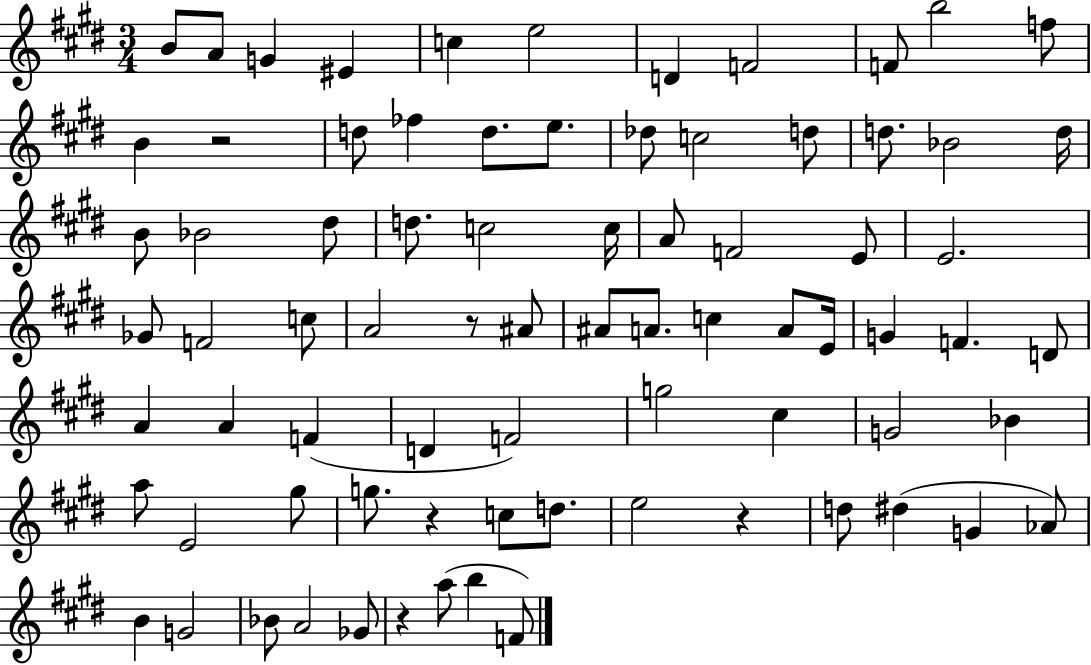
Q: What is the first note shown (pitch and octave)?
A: B4